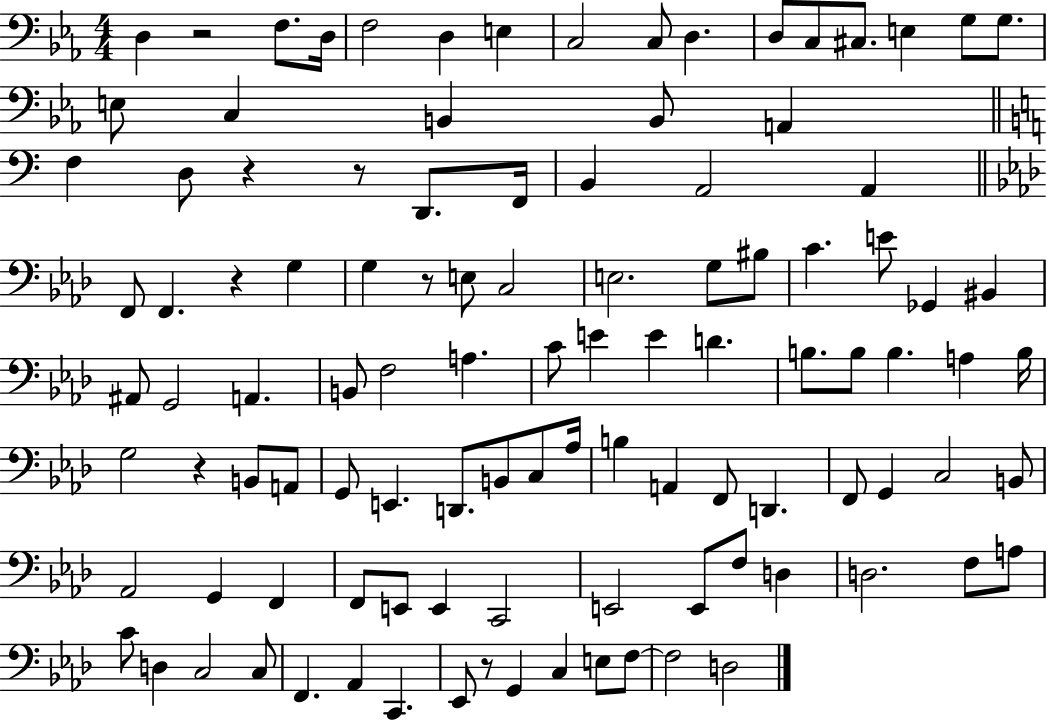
X:1
T:
M:4/4
L:1/8
K:Eb clef=bass
D,2 z4 F,3/2 D,/2 | F,4 D,2 =E,2 | C,4 C, D,3 | D, C, ^C,3/2 =E,2 G, G,3/2 |
=E, C,2 =B,,2 =B,, =A,,2 ||
K:C clef=bass
F,2 D, z2 z D,,3/2 F,,/2 | B,,2 A,,4 A,,2 ||
K:Ab clef=bass
F,, F,,3 z2 G,2 | G,2 z =E, C,4 | =E,6 G, ^B, | C3 =E _G,,2 ^B,,2 |
^A,, G,,4 =A,,3 | =B,, F,4 =A,3 | C =E2 =E2 =D3 | =B,3/2 =B, =B,3 =A,2 =B,/2 |
G,4 z2 =B,, =A,, | G,, =E,,3 =D,,3/2 =B,, C, A,/2 | =B,2 =A,,2 F,, =D,,3 | F,, G,,2 C,4 =B,, |
A,,4 G,,2 F,,2 | F,, =E,, =E,,2 C,,4 | =E,,4 =E,, F, =D,2 | =D,6 F, =A, |
C =D,2 C,4 C, | F,,3 A,,2 C,,3 | E,, z G,,2 C,2 =E, F,- | F,4 =D,4 |]